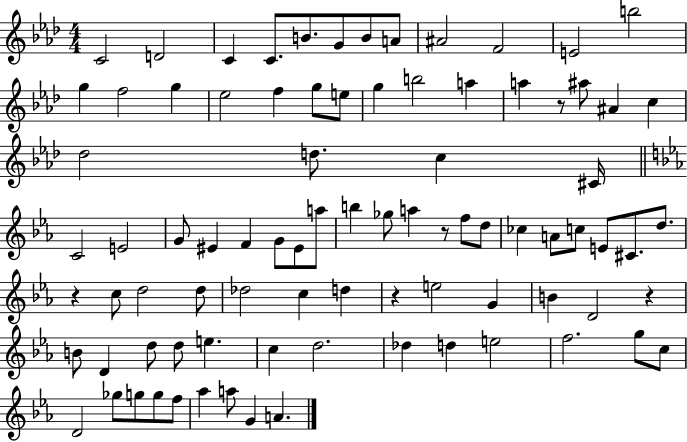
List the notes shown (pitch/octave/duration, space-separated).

C4/h D4/h C4/q C4/e. B4/e. G4/e B4/e A4/e A#4/h F4/h E4/h B5/h G5/q F5/h G5/q Eb5/h F5/q G5/e E5/e G5/q B5/h A5/q A5/q R/e A#5/e A#4/q C5/q Db5/h D5/e. C5/q C#4/s C4/h E4/h G4/e E#4/q F4/q G4/e E#4/e A5/e B5/q Gb5/e A5/q R/e F5/e D5/e Cb5/q A4/e C5/e E4/e C#4/e. D5/e. R/q C5/e D5/h D5/e Db5/h C5/q D5/q R/q E5/h G4/q B4/q D4/h R/q B4/e D4/q D5/e D5/e E5/q. C5/q D5/h. Db5/q D5/q E5/h F5/h. G5/e C5/e D4/h Gb5/e G5/e G5/e F5/e Ab5/q A5/e G4/q A4/q.